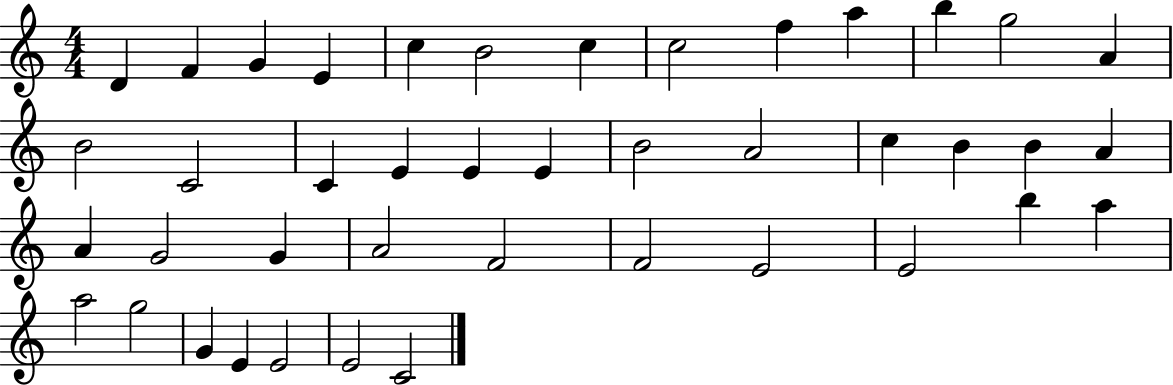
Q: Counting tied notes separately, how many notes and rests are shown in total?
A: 42